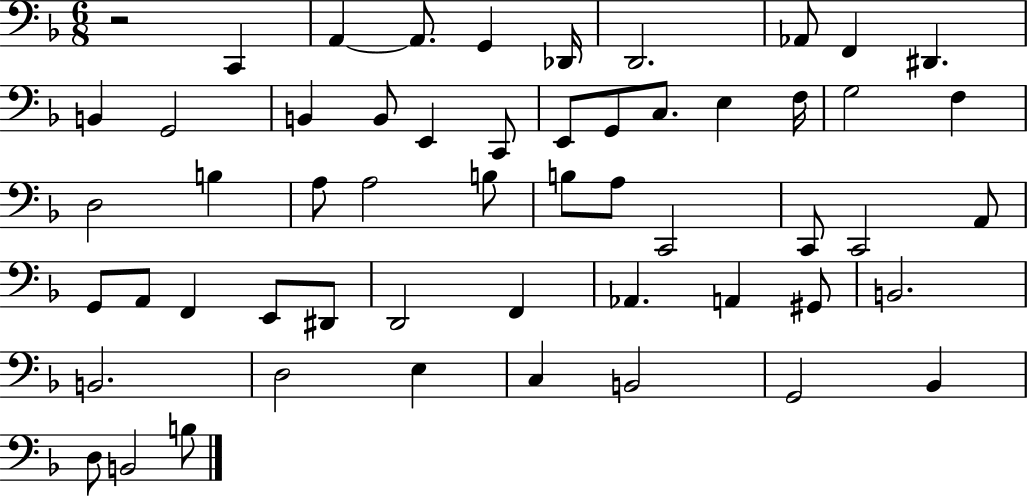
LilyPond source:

{
  \clef bass
  \numericTimeSignature
  \time 6/8
  \key f \major
  r2 c,4 | a,4~ a,8. g,4 des,16 | d,2. | aes,8 f,4 dis,4. | \break b,4 g,2 | b,4 b,8 e,4 c,8 | e,8 g,8 c8. e4 f16 | g2 f4 | \break d2 b4 | a8 a2 b8 | b8 a8 c,2 | c,8 c,2 a,8 | \break g,8 a,8 f,4 e,8 dis,8 | d,2 f,4 | aes,4. a,4 gis,8 | b,2. | \break b,2. | d2 e4 | c4 b,2 | g,2 bes,4 | \break d8 b,2 b8 | \bar "|."
}